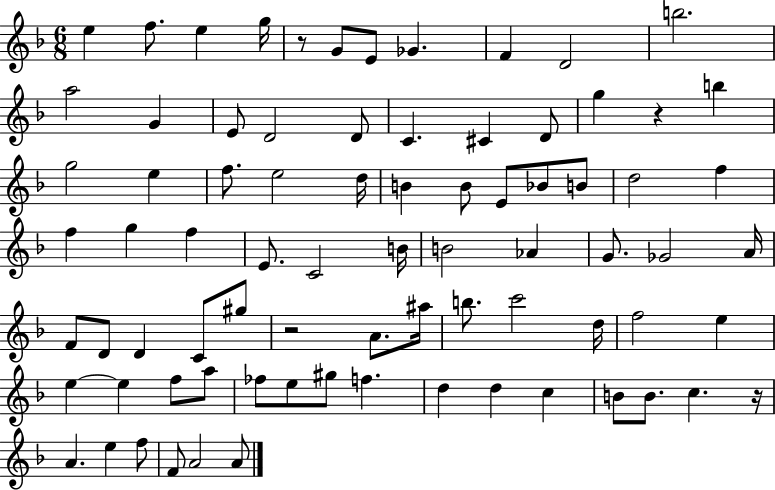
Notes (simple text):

E5/q F5/e. E5/q G5/s R/e G4/e E4/e Gb4/q. F4/q D4/h B5/h. A5/h G4/q E4/e D4/h D4/e C4/q. C#4/q D4/e G5/q R/q B5/q G5/h E5/q F5/e. E5/h D5/s B4/q B4/e E4/e Bb4/e B4/e D5/h F5/q F5/q G5/q F5/q E4/e. C4/h B4/s B4/h Ab4/q G4/e. Gb4/h A4/s F4/e D4/e D4/q C4/e G#5/e R/h A4/e. A#5/s B5/e. C6/h D5/s F5/h E5/q E5/q E5/q F5/e A5/e Fb5/e E5/e G#5/e F5/q. D5/q D5/q C5/q B4/e B4/e. C5/q. R/s A4/q. E5/q F5/e F4/e A4/h A4/e